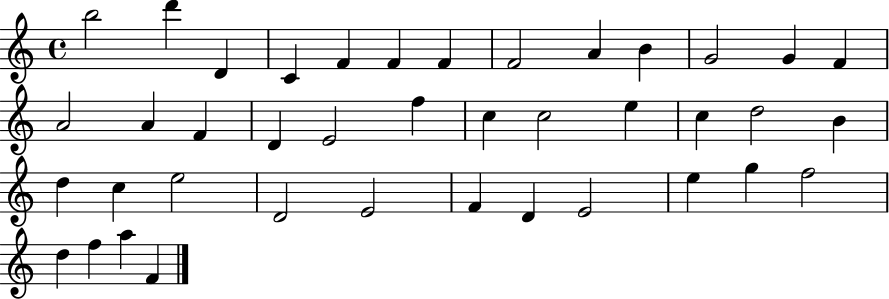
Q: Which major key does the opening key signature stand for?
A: C major